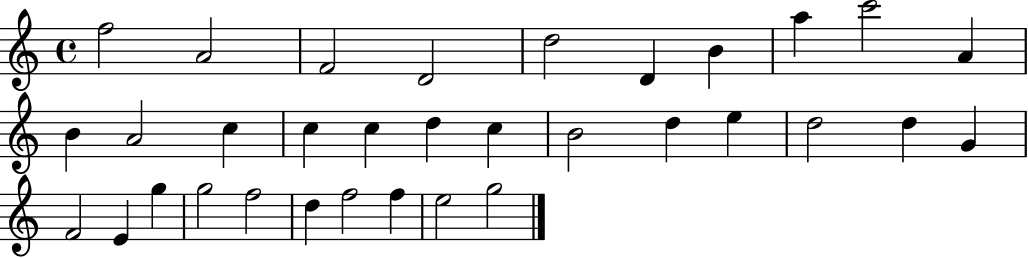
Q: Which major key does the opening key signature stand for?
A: C major